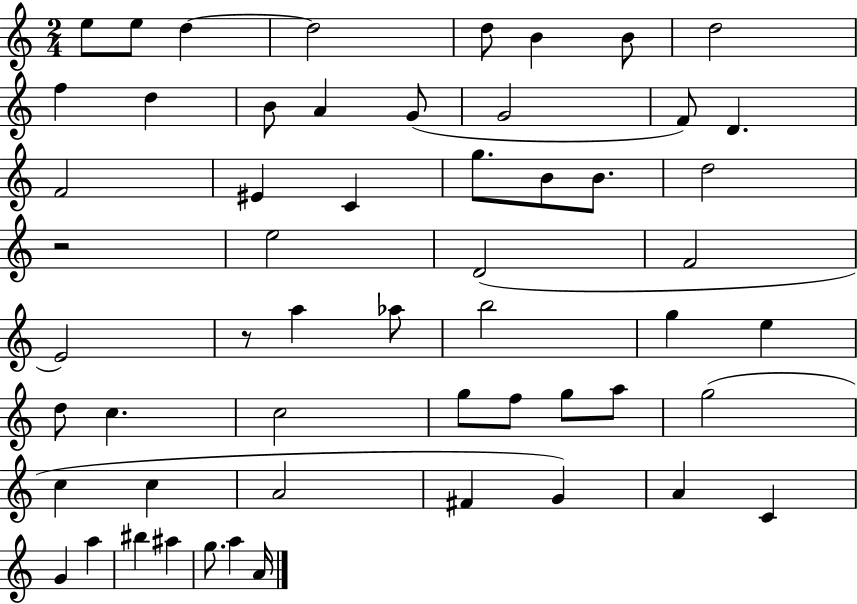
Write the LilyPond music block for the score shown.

{
  \clef treble
  \numericTimeSignature
  \time 2/4
  \key c \major
  e''8 e''8 d''4~ | d''2 | d''8 b'4 b'8 | d''2 | \break f''4 d''4 | b'8 a'4 g'8( | g'2 | f'8) d'4. | \break f'2 | eis'4 c'4 | g''8. b'8 b'8. | d''2 | \break r2 | e''2 | d'2( | f'2 | \break e'2) | r8 a''4 aes''8 | b''2 | g''4 e''4 | \break d''8 c''4. | c''2 | g''8 f''8 g''8 a''8 | g''2( | \break c''4 c''4 | a'2 | fis'4 g'4) | a'4 c'4 | \break g'4 a''4 | bis''4 ais''4 | g''8. a''4 a'16 | \bar "|."
}